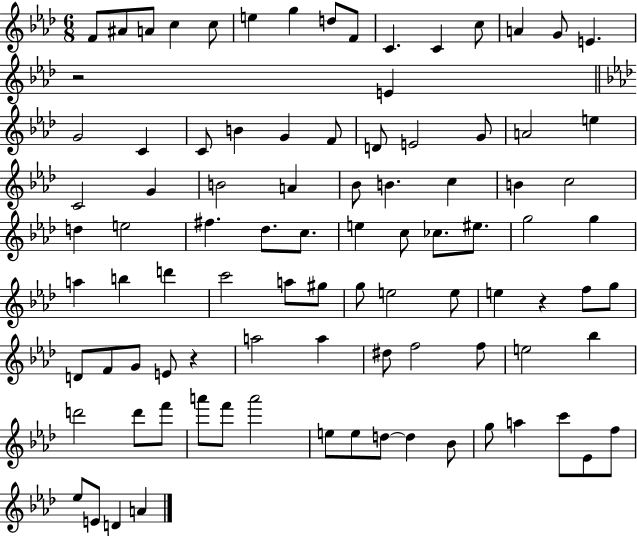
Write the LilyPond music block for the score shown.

{
  \clef treble
  \numericTimeSignature
  \time 6/8
  \key aes \major
  f'8 ais'8 a'8 c''4 c''8 | e''4 g''4 d''8 f'8 | c'4. c'4 c''8 | a'4 g'8 e'4. | \break r2 e'4 | \bar "||" \break \key aes \major g'2 c'4 | c'8 b'4 g'4 f'8 | d'8 e'2 g'8 | a'2 e''4 | \break c'2 g'4 | b'2 a'4 | bes'8 b'4. c''4 | b'4 c''2 | \break d''4 e''2 | fis''4. des''8. c''8. | e''4 c''8 ces''8. eis''8. | g''2 g''4 | \break a''4 b''4 d'''4 | c'''2 a''8 gis''8 | g''8 e''2 e''8 | e''4 r4 f''8 g''8 | \break d'8 f'8 g'8 e'8 r4 | a''2 a''4 | dis''8 f''2 f''8 | e''2 bes''4 | \break d'''2 d'''8 f'''8 | a'''8 f'''8 a'''2 | e''8 e''8 d''8~ d''4 bes'8 | g''8 a''4 c'''8 ees'8 f''8 | \break ees''8 e'8 d'4 a'4 | \bar "|."
}